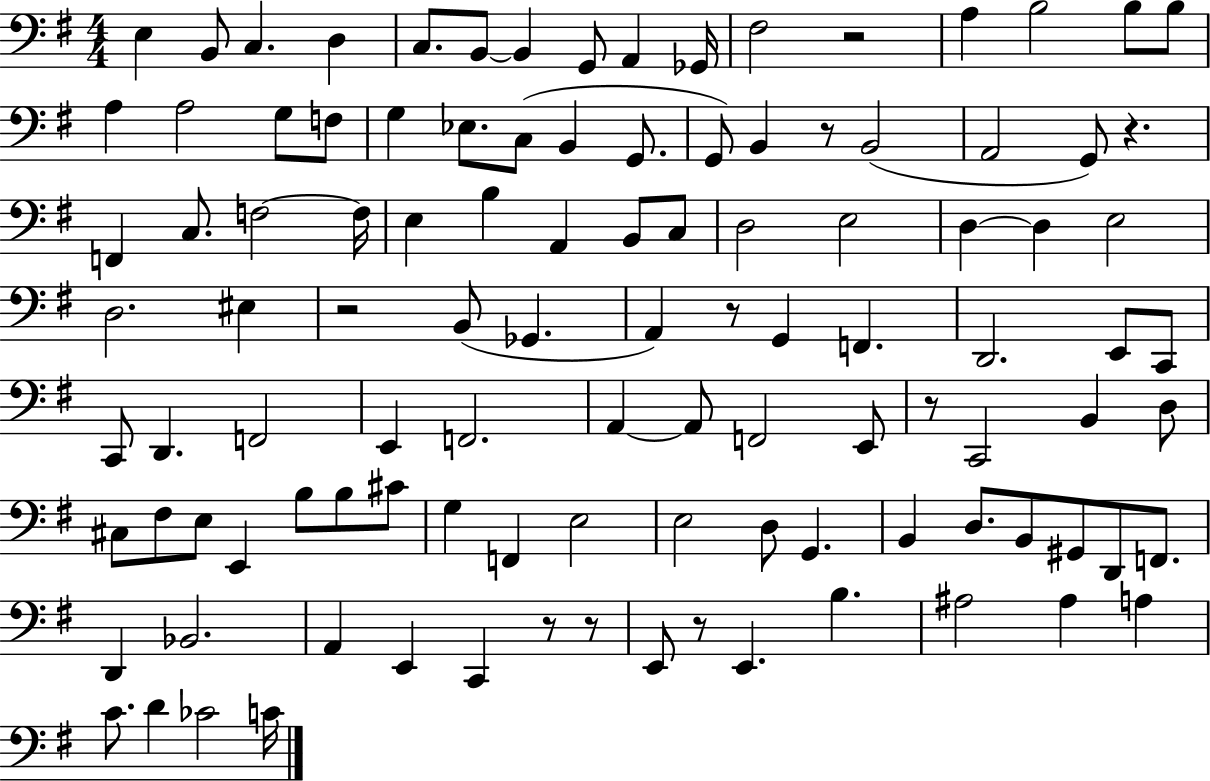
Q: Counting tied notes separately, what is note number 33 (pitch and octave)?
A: F3